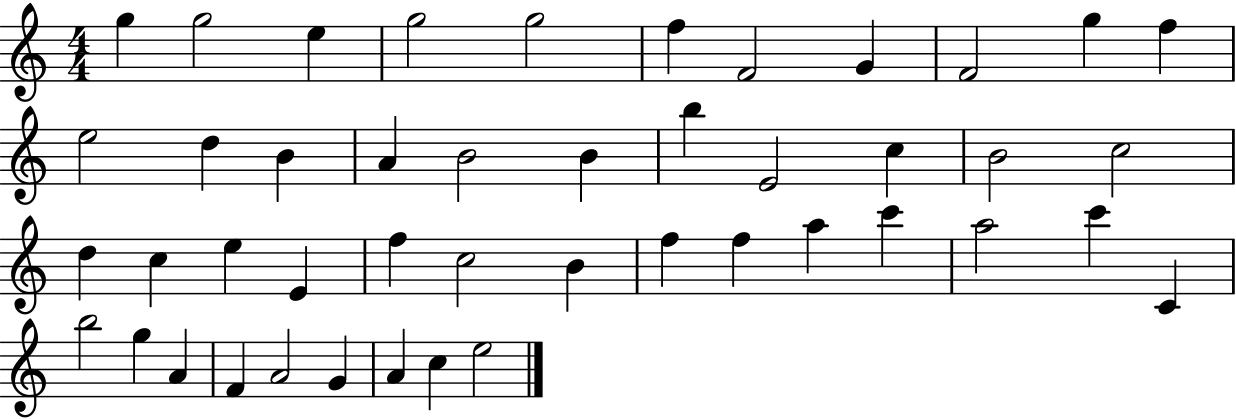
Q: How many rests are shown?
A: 0